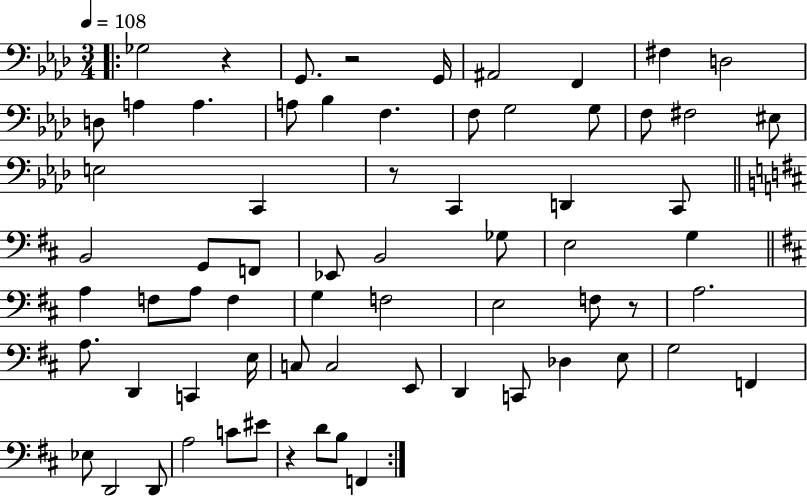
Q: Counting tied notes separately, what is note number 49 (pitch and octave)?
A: D2